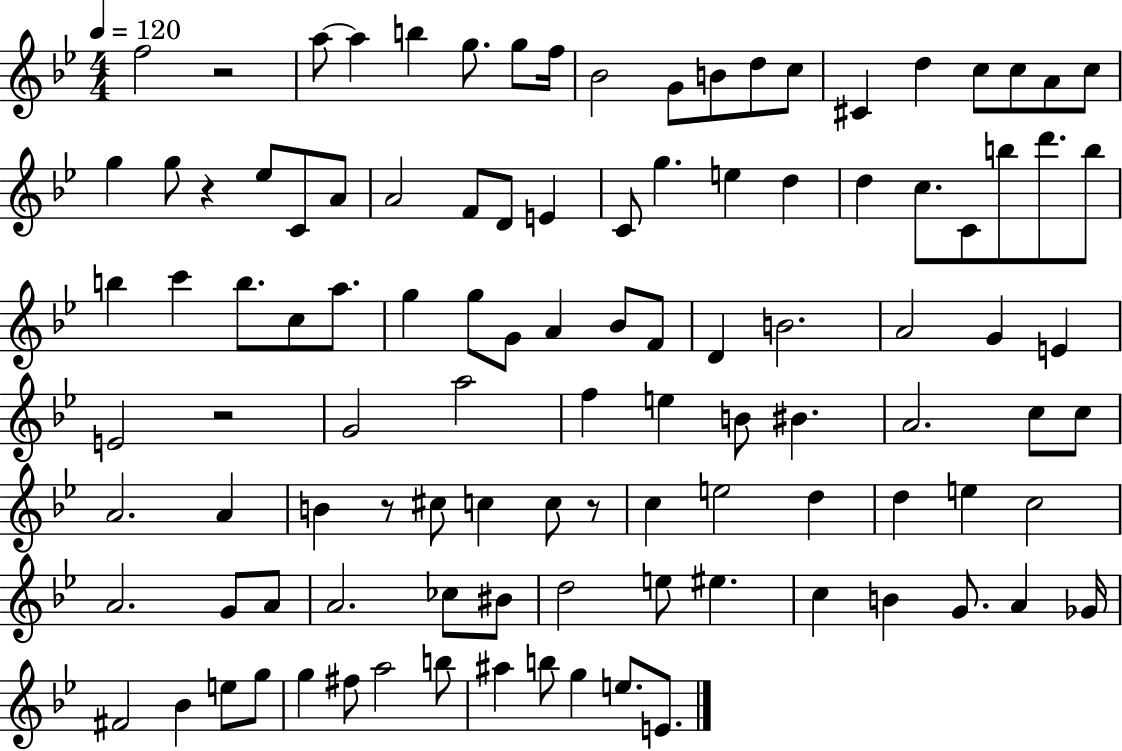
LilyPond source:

{
  \clef treble
  \numericTimeSignature
  \time 4/4
  \key bes \major
  \tempo 4 = 120
  f''2 r2 | a''8~ a''4 b''4 g''8. g''8 f''16 | bes'2 g'8 b'8 d''8 c''8 | cis'4 d''4 c''8 c''8 a'8 c''8 | \break g''4 g''8 r4 ees''8 c'8 a'8 | a'2 f'8 d'8 e'4 | c'8 g''4. e''4 d''4 | d''4 c''8. c'8 b''8 d'''8. b''8 | \break b''4 c'''4 b''8. c''8 a''8. | g''4 g''8 g'8 a'4 bes'8 f'8 | d'4 b'2. | a'2 g'4 e'4 | \break e'2 r2 | g'2 a''2 | f''4 e''4 b'8 bis'4. | a'2. c''8 c''8 | \break a'2. a'4 | b'4 r8 cis''8 c''4 c''8 r8 | c''4 e''2 d''4 | d''4 e''4 c''2 | \break a'2. g'8 a'8 | a'2. ces''8 bis'8 | d''2 e''8 eis''4. | c''4 b'4 g'8. a'4 ges'16 | \break fis'2 bes'4 e''8 g''8 | g''4 fis''8 a''2 b''8 | ais''4 b''8 g''4 e''8. e'8. | \bar "|."
}